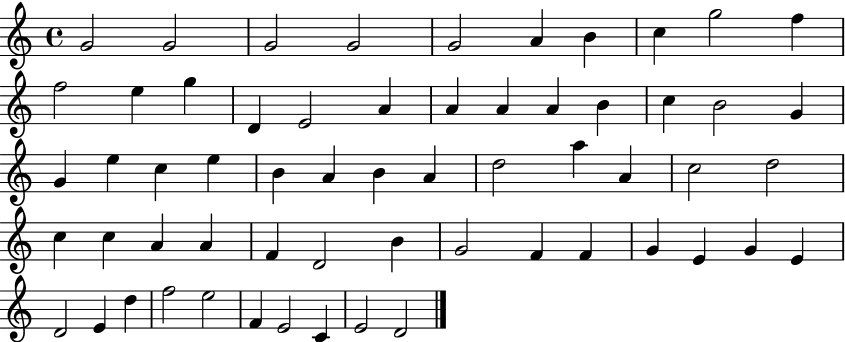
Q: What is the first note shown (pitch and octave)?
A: G4